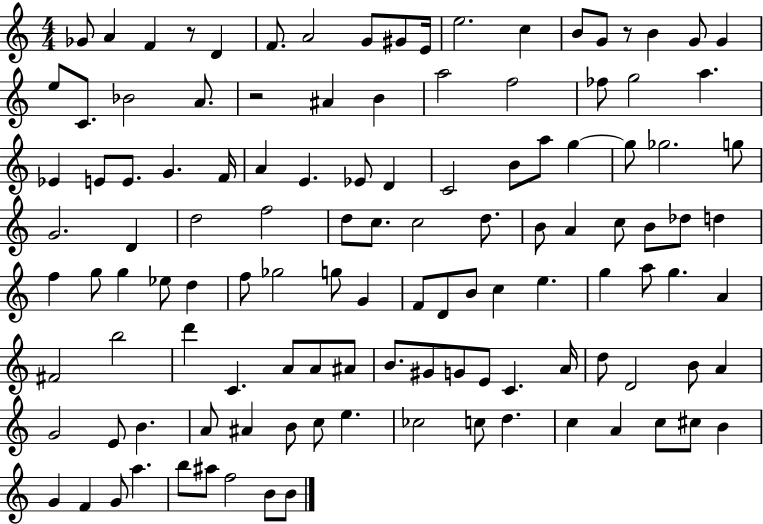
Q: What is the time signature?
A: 4/4